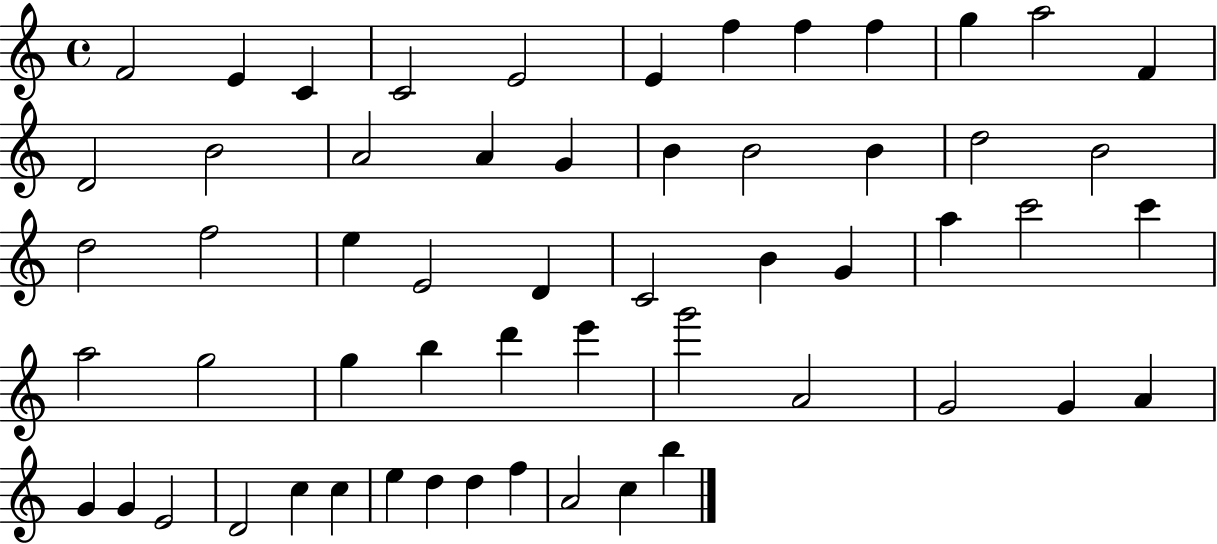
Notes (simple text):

F4/h E4/q C4/q C4/h E4/h E4/q F5/q F5/q F5/q G5/q A5/h F4/q D4/h B4/h A4/h A4/q G4/q B4/q B4/h B4/q D5/h B4/h D5/h F5/h E5/q E4/h D4/q C4/h B4/q G4/q A5/q C6/h C6/q A5/h G5/h G5/q B5/q D6/q E6/q G6/h A4/h G4/h G4/q A4/q G4/q G4/q E4/h D4/h C5/q C5/q E5/q D5/q D5/q F5/q A4/h C5/q B5/q